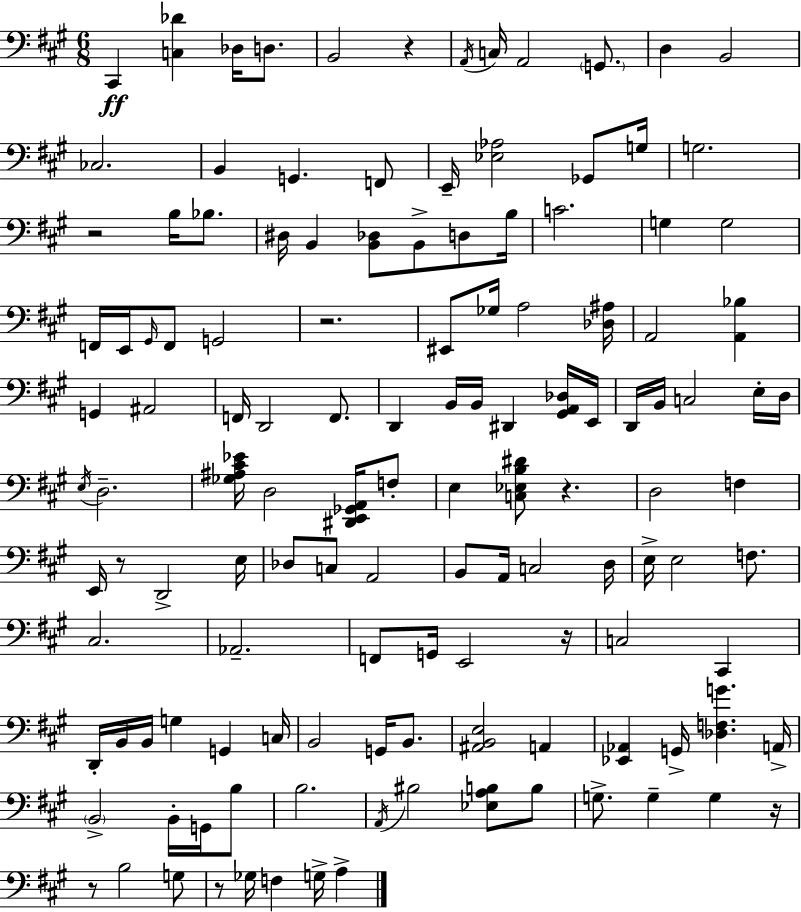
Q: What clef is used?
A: bass